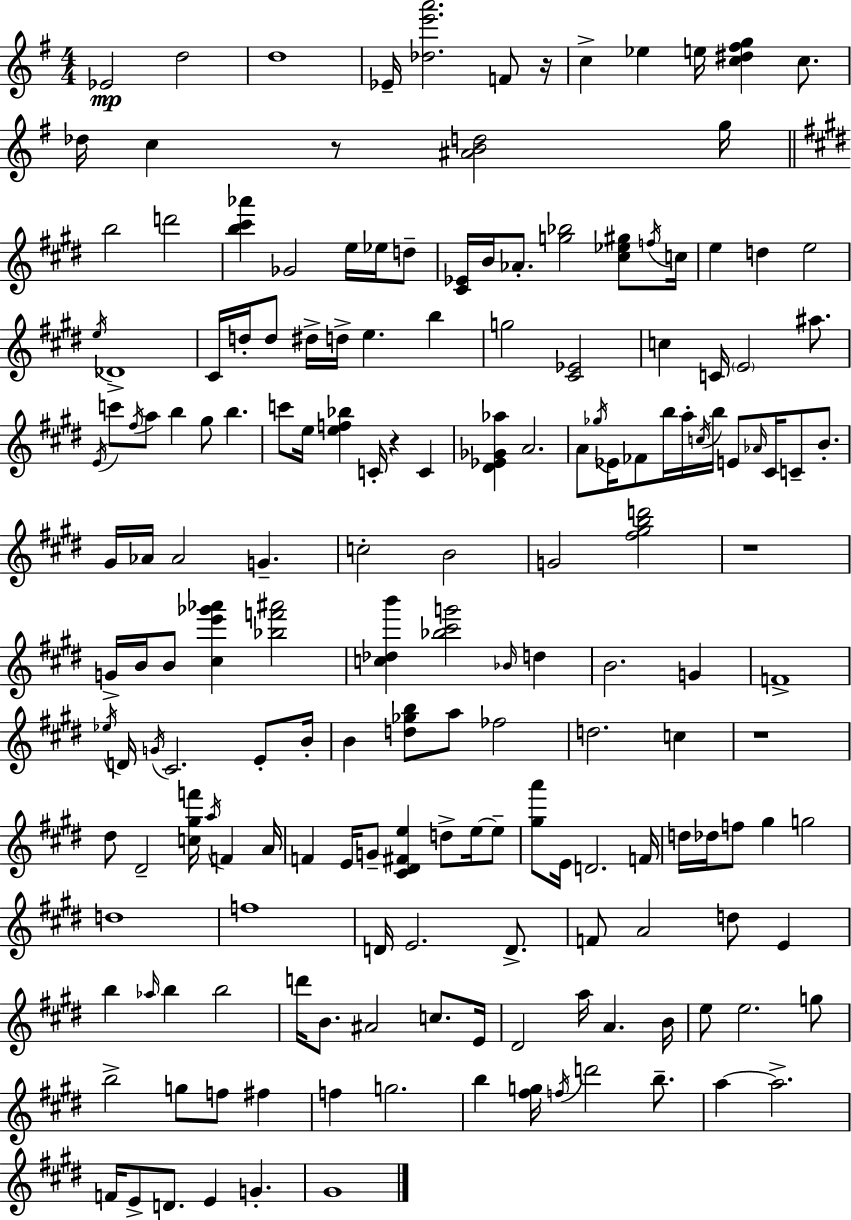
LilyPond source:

{
  \clef treble
  \numericTimeSignature
  \time 4/4
  \key e \minor
  ees'2\mp d''2 | d''1 | ees'16-- <des'' e''' a'''>2. f'8 r16 | c''4-> ees''4 e''16 <c'' dis'' fis'' g''>4 c''8. | \break des''16 c''4 r8 <ais' b' d''>2 g''16 | \bar "||" \break \key e \major b''2 d'''2 | <b'' cis''' aes'''>4 ges'2 e''16 ees''16 d''8-- | <cis' ees'>16 b'16 aes'8.-. <g'' bes''>2 <cis'' ees'' gis''>8 \acciaccatura { f''16 } c''16 | e''4 d''4 e''2 | \break \acciaccatura { e''16 } des'1-> | cis'16 d''16-. d''8 dis''16-> d''16-> e''4. b''4 | g''2 <cis' ees'>2 | c''4 c'16 \parenthesize e'2 ais''8. | \break \acciaccatura { e'16 } c'''8 \acciaccatura { fis''16 } a''8 b''4 gis''8 b''4. | c'''8 e''16 <e'' f'' bes''>4 c'16-. r4 c'4 | <dis' ees' ges' aes''>4 a'2. | a'8 \acciaccatura { ges''16 } ees'16 fes'8 b''16 a''16-. \acciaccatura { c''16 } b''16 e'8 \grace { aes'16 } cis'16 c'8-- b'8.-. | \break gis'16 aes'16 aes'2 g'4.-- | c''2-. b'2 | g'2 <fis'' gis'' b'' d'''>2 | r1 | \break g'16-> b'16 b'8 <cis'' e''' ges''' aes'''>4 <bes'' f''' ais'''>2 | <c'' des'' b'''>4 <bes'' cis''' g'''>2 \grace { bes'16 } d''4 | b'2. g'4 | f'1-> | \break \acciaccatura { ees''16 } d'16 \acciaccatura { g'16 } cis'2. e'8-. b'16-. | b'4 <d'' ges'' b''>8 a''8 fes''2 | d''2. c''4 | r1 | \break dis''8 dis'2-- <c'' gis'' f'''>16 \acciaccatura { a''16 } f'4 a'16 | f'4 e'16 g'8-- <cis' dis' fis' e''>4 d''8-> e''16~ e''8-- | <gis'' a'''>8 e'16 d'2. f'16 | d''16 des''16 f''8 gis''4 g''2 | \break d''1 | f''1 | d'16 e'2. d'8.-> | f'8 a'2 d''8 e'4 | \break b''4 \grace { aes''16 } b''4 b''2 | d'''16 b'8. ais'2 c''8. e'16 | dis'2 a''16 a'4. b'16 | e''8 e''2. g''8 | \break b''2-> g''8 f''8 fis''4 | f''4 g''2. | b''4 <fis'' g''>16 \acciaccatura { f''16 } d'''2 b''8.-- | a''4~ a''2.-> | \break f'16 e'8-> d'8. e'4 g'4.-. | gis'1 | \bar "|."
}